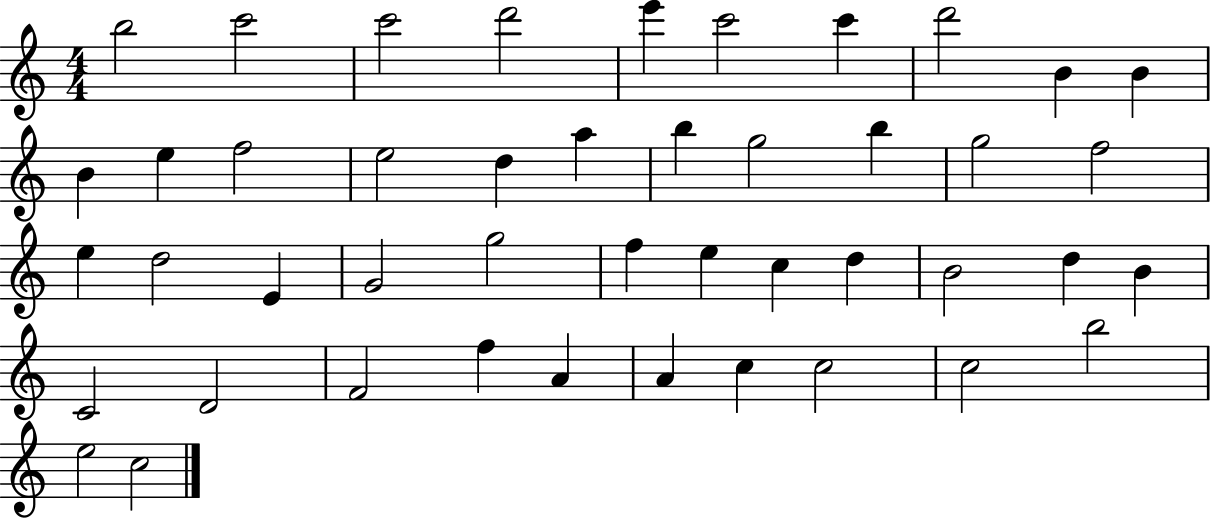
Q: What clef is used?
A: treble